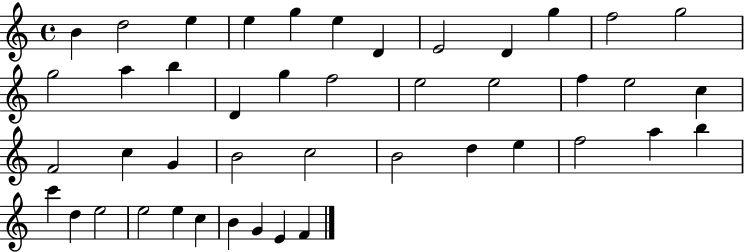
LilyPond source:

{
  \clef treble
  \time 4/4
  \defaultTimeSignature
  \key c \major
  b'4 d''2 e''4 | e''4 g''4 e''4 d'4 | e'2 d'4 g''4 | f''2 g''2 | \break g''2 a''4 b''4 | d'4 g''4 f''2 | e''2 e''2 | f''4 e''2 c''4 | \break f'2 c''4 g'4 | b'2 c''2 | b'2 d''4 e''4 | f''2 a''4 b''4 | \break c'''4 d''4 e''2 | e''2 e''4 c''4 | b'4 g'4 e'4 f'4 | \bar "|."
}